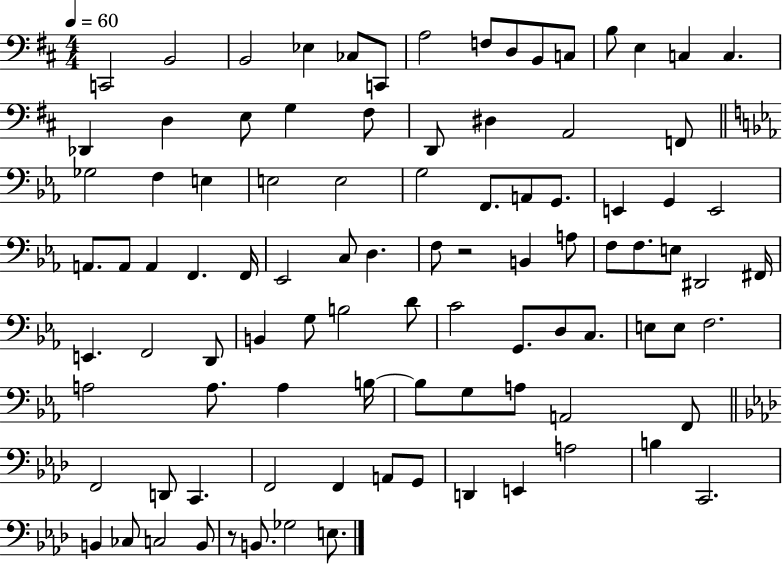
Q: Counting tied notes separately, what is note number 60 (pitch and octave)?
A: C4